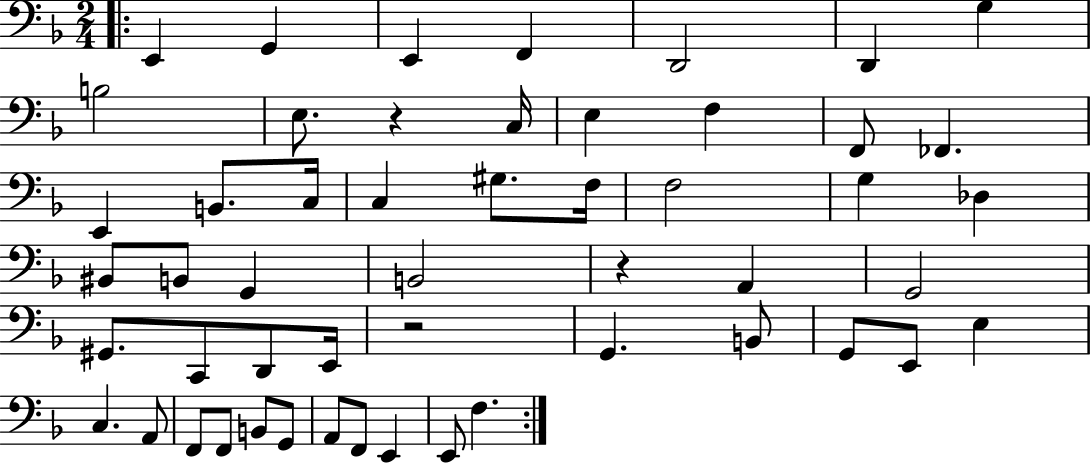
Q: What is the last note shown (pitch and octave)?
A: F3